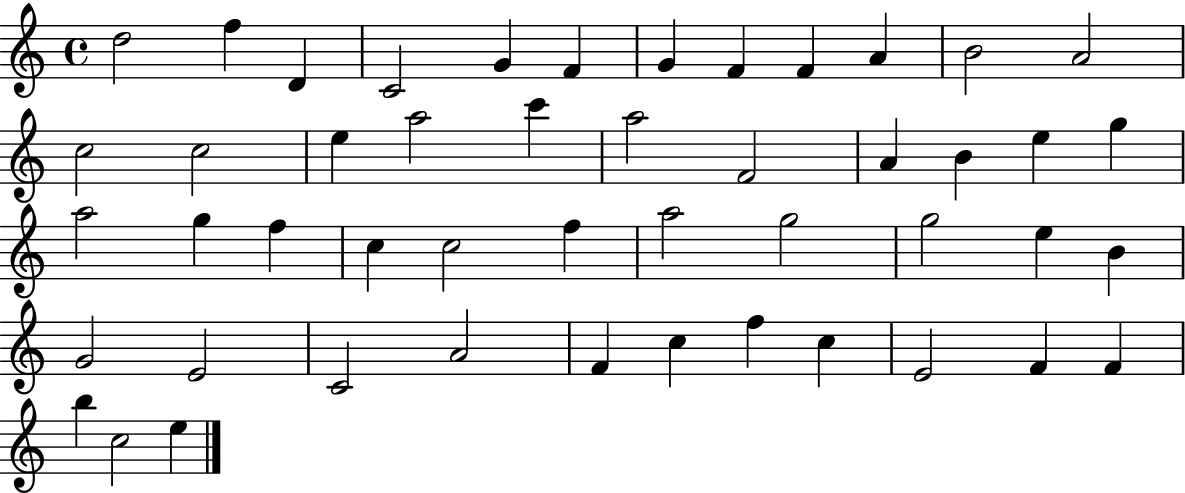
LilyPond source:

{
  \clef treble
  \time 4/4
  \defaultTimeSignature
  \key c \major
  d''2 f''4 d'4 | c'2 g'4 f'4 | g'4 f'4 f'4 a'4 | b'2 a'2 | \break c''2 c''2 | e''4 a''2 c'''4 | a''2 f'2 | a'4 b'4 e''4 g''4 | \break a''2 g''4 f''4 | c''4 c''2 f''4 | a''2 g''2 | g''2 e''4 b'4 | \break g'2 e'2 | c'2 a'2 | f'4 c''4 f''4 c''4 | e'2 f'4 f'4 | \break b''4 c''2 e''4 | \bar "|."
}